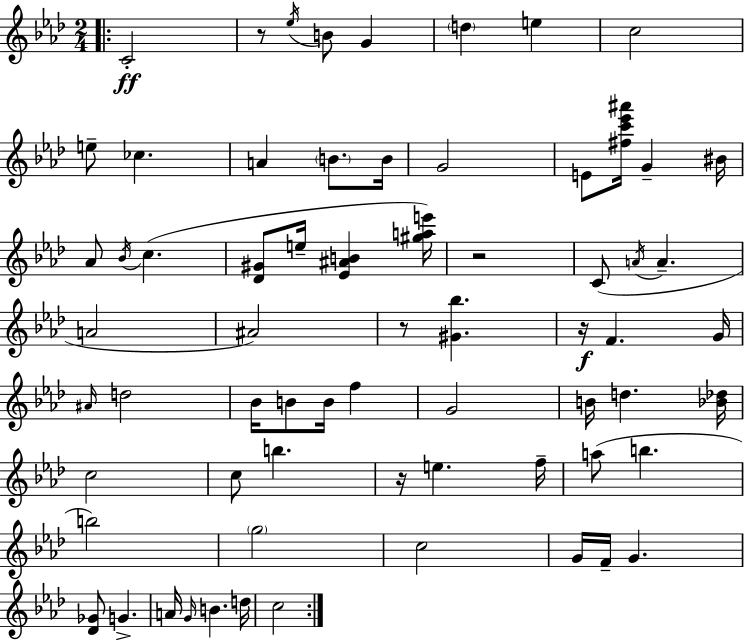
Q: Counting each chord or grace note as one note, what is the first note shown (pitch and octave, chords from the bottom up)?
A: C4